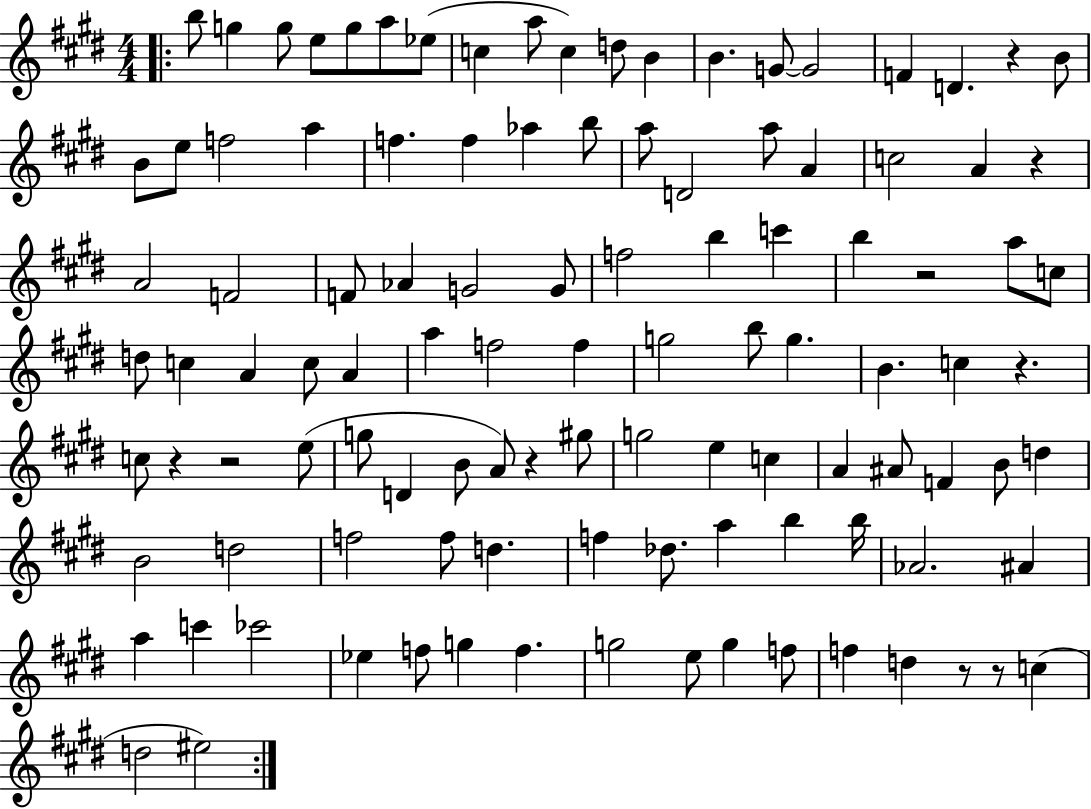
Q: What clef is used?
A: treble